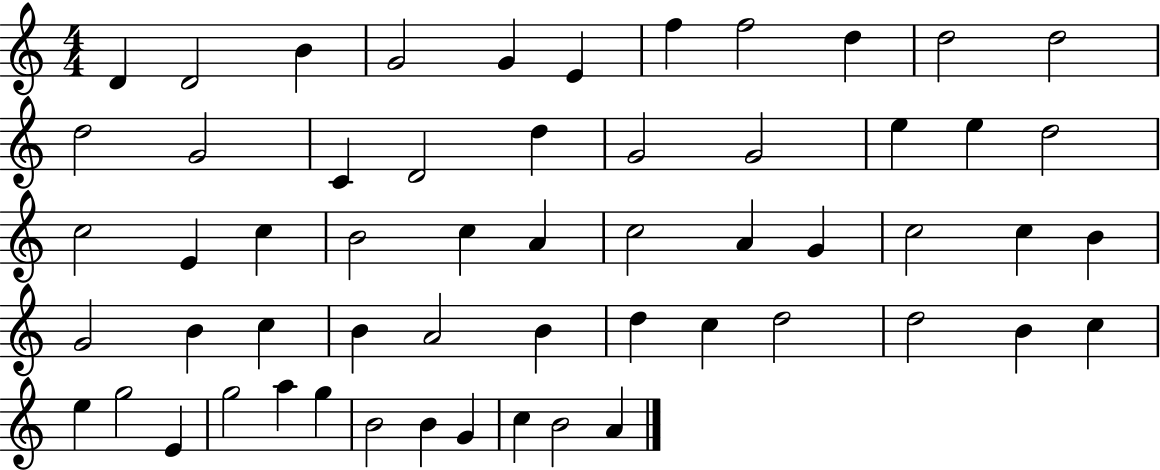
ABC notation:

X:1
T:
M:4/4
L:1/8
K:C
D2 D4 B2 | G4 G2 E2 | f2 f4 d2 | d4 d4 |
d4 G4 | C2 D4 d2 | G4 G4 | e2 e2 d4 |
c4 E2 c2 | B4 c2 A2 | c4 A2 G2 | c4 c2 B2 |
G4 B2 c2 | B2 A4 B2 | d2 c2 d4 | d4 B2 c2 |
e2 g4 E2 | g4 a2 g2 | B4 B2 G2 | c2 B4 A2 |]